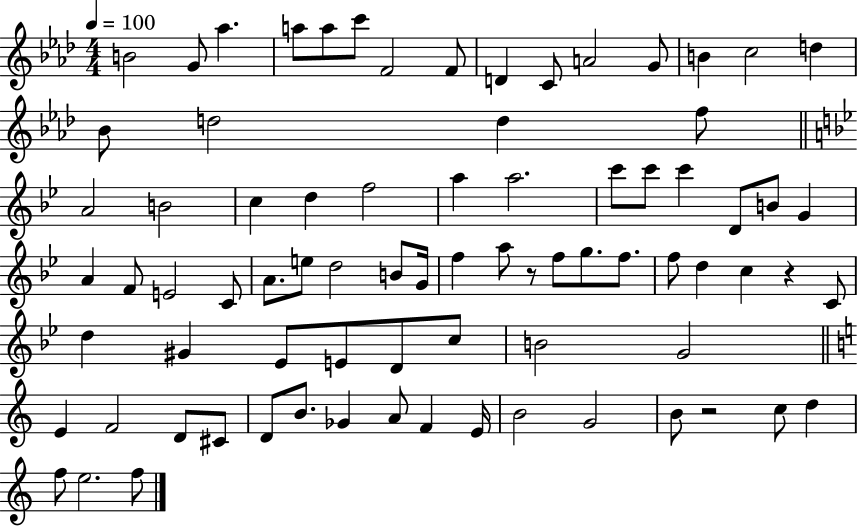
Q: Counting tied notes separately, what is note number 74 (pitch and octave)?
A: F5